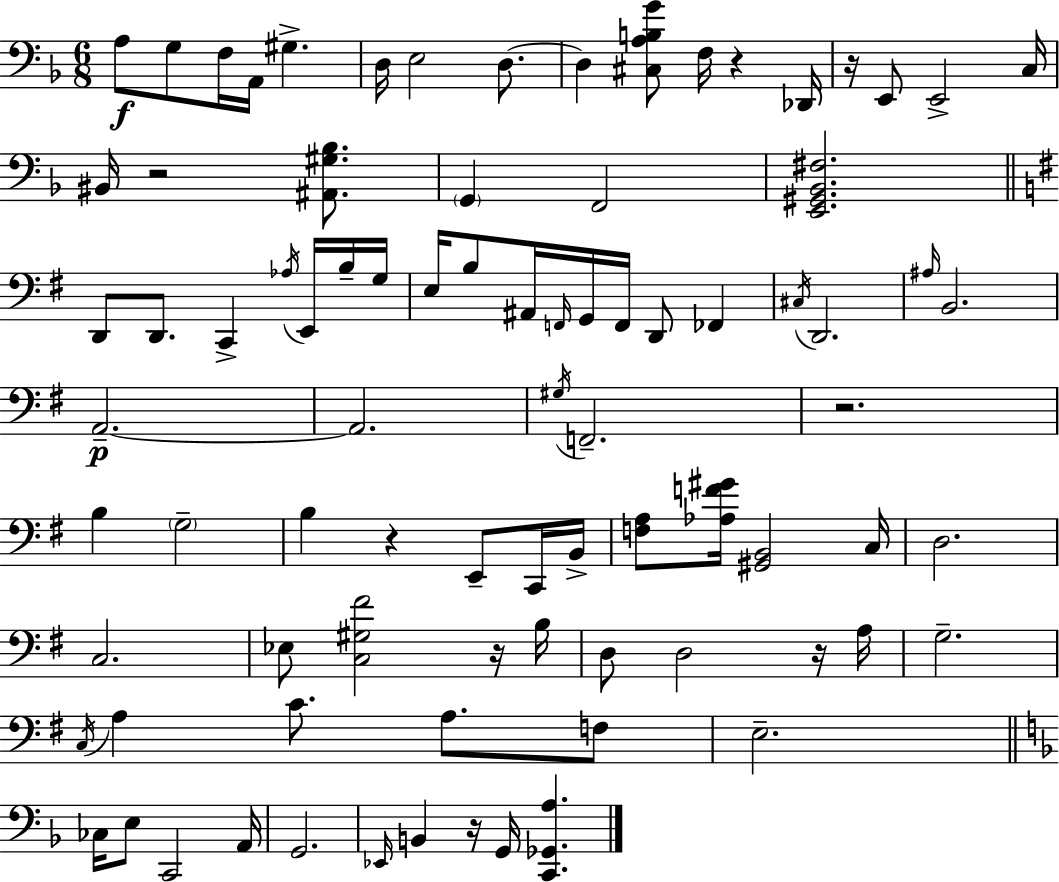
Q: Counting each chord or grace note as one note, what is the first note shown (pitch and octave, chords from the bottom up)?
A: A3